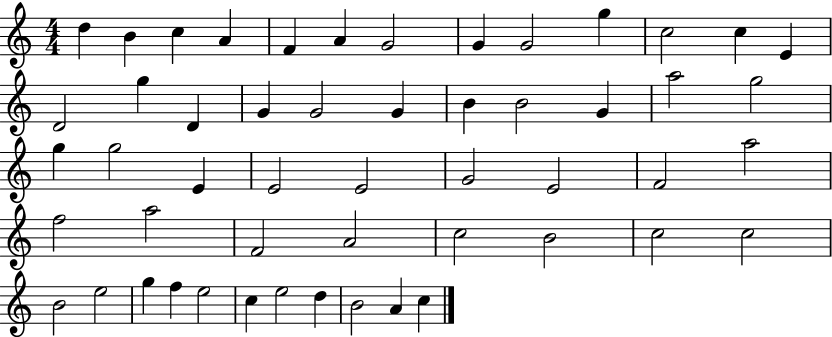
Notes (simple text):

D5/q B4/q C5/q A4/q F4/q A4/q G4/h G4/q G4/h G5/q C5/h C5/q E4/q D4/h G5/q D4/q G4/q G4/h G4/q B4/q B4/h G4/q A5/h G5/h G5/q G5/h E4/q E4/h E4/h G4/h E4/h F4/h A5/h F5/h A5/h F4/h A4/h C5/h B4/h C5/h C5/h B4/h E5/h G5/q F5/q E5/h C5/q E5/h D5/q B4/h A4/q C5/q